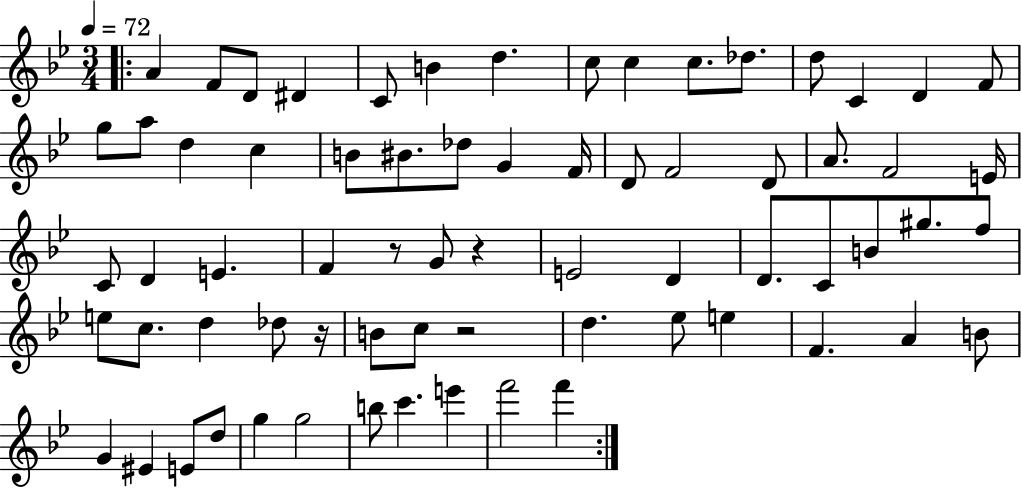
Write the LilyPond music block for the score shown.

{
  \clef treble
  \numericTimeSignature
  \time 3/4
  \key bes \major
  \tempo 4 = 72
  \repeat volta 2 { \bar ".|:" a'4 f'8 d'8 dis'4 | c'8 b'4 d''4. | c''8 c''4 c''8. des''8. | d''8 c'4 d'4 f'8 | \break g''8 a''8 d''4 c''4 | b'8 bis'8. des''8 g'4 f'16 | d'8 f'2 d'8 | a'8. f'2 e'16 | \break c'8 d'4 e'4. | f'4 r8 g'8 r4 | e'2 d'4 | d'8. c'8 b'8 gis''8. f''8 | \break e''8 c''8. d''4 des''8 r16 | b'8 c''8 r2 | d''4. ees''8 e''4 | f'4. a'4 b'8 | \break g'4 eis'4 e'8 d''8 | g''4 g''2 | b''8 c'''4. e'''4 | f'''2 f'''4 | \break }
}